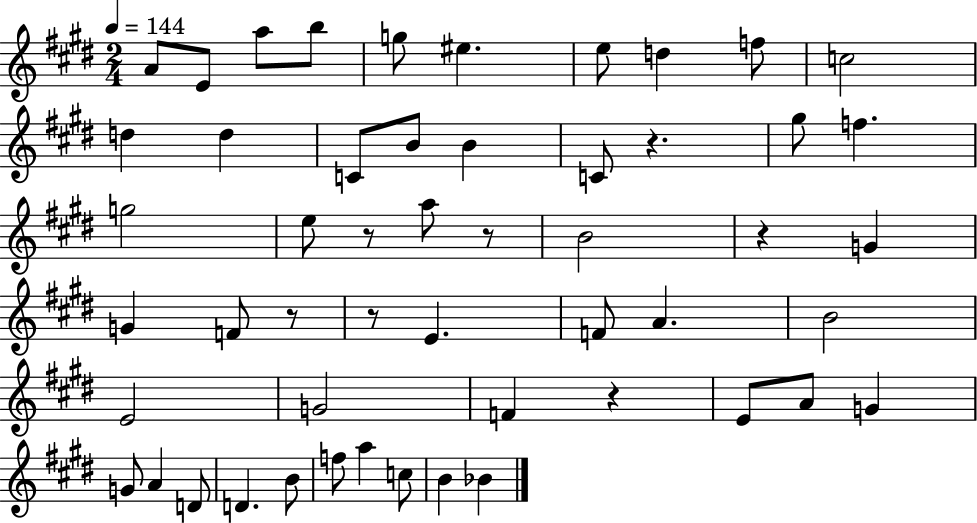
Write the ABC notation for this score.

X:1
T:
M:2/4
L:1/8
Q:1/4=144
K:E
A E a b | =g ^e3 | e =d2 =f | =c4 |
=d2 =d2 | =C B B2 | =C z3 | g =f3 |
=g4 | e z a z | B4 | z2 =G2 |
=G2 =F z | z E3 | =F A3 | B4 |
E4 | =G4 | =F2 z2 | E A =G2 |
=G A2 =D | =D3 B | =f a2 =c | B2 _B2 |]